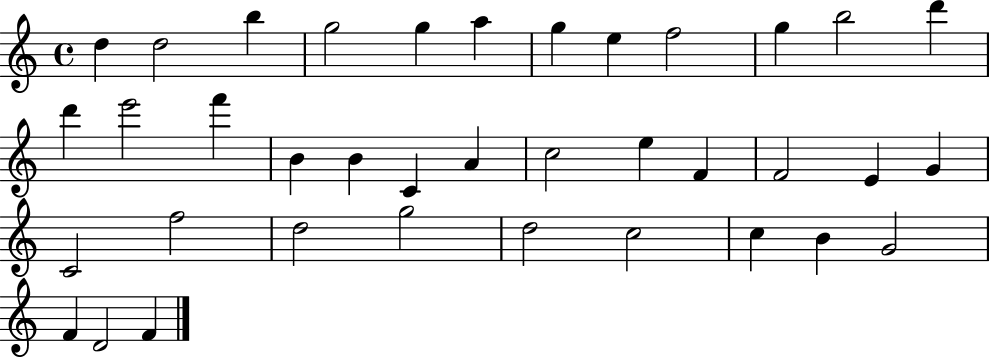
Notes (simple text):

D5/q D5/h B5/q G5/h G5/q A5/q G5/q E5/q F5/h G5/q B5/h D6/q D6/q E6/h F6/q B4/q B4/q C4/q A4/q C5/h E5/q F4/q F4/h E4/q G4/q C4/h F5/h D5/h G5/h D5/h C5/h C5/q B4/q G4/h F4/q D4/h F4/q